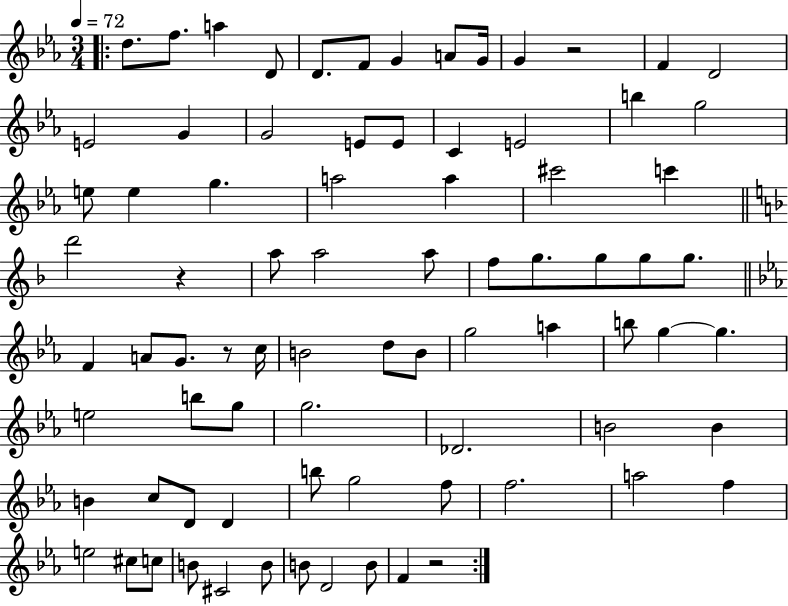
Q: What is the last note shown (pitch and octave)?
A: F4